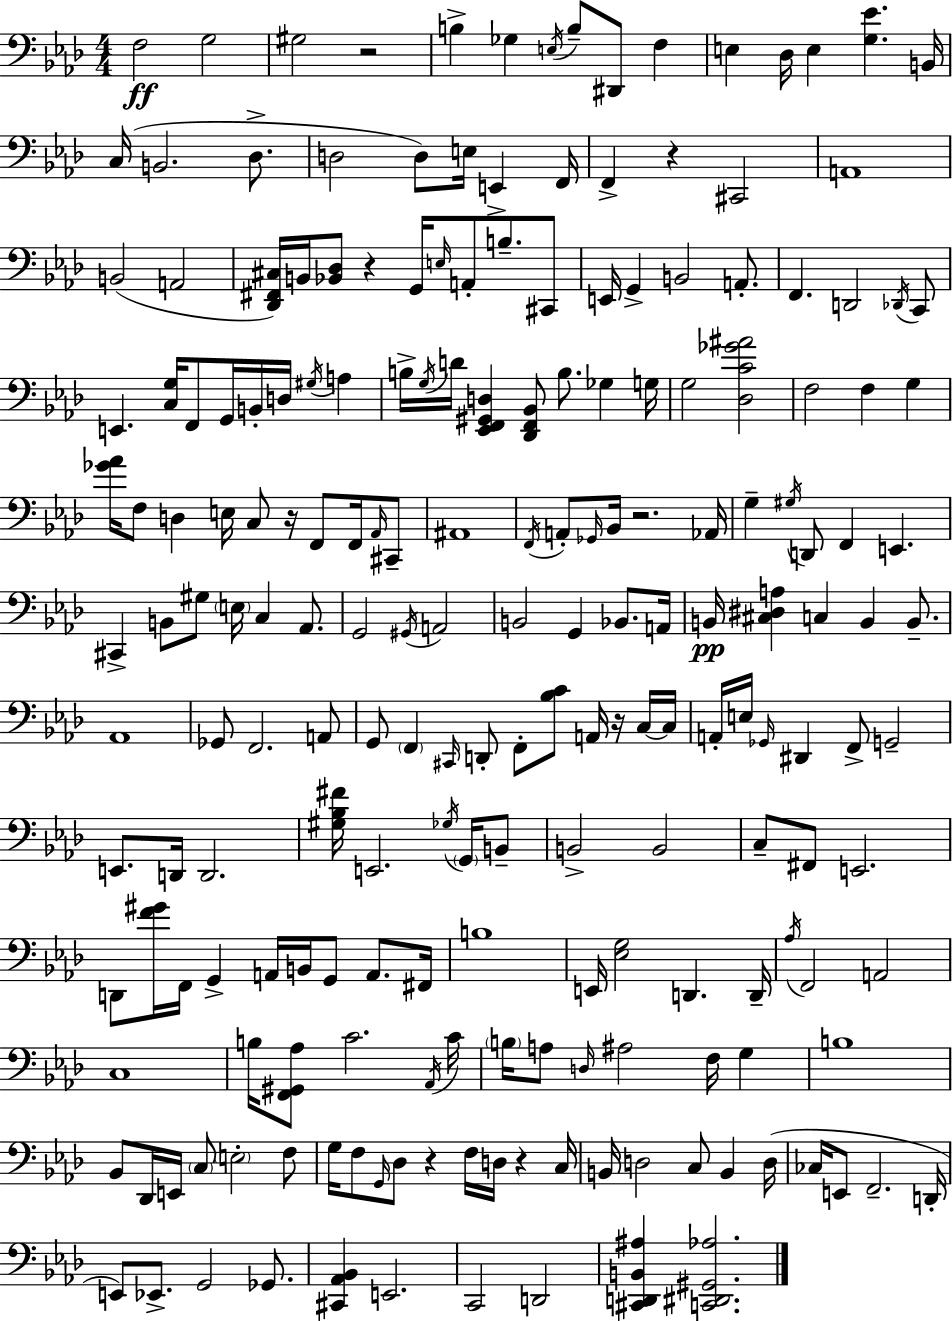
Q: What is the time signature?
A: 4/4